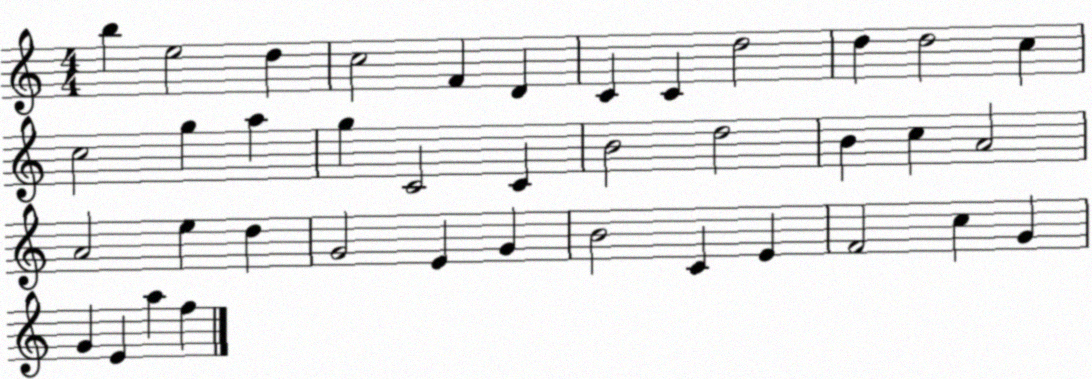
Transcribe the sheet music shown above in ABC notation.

X:1
T:
M:4/4
L:1/8
K:C
b2 e4 d2 | c4 F2 D2 | C2 C2 d4 | d2 d4 c2 |
c4 g2 a2 | g2 C4 C2 | B4 d4 | B2 c2 A4 |
A4 e2 d2 | G4 E2 G2 | B4 C2 E2 | F4 c2 G2 |
G2 E2 a2 f2 |]